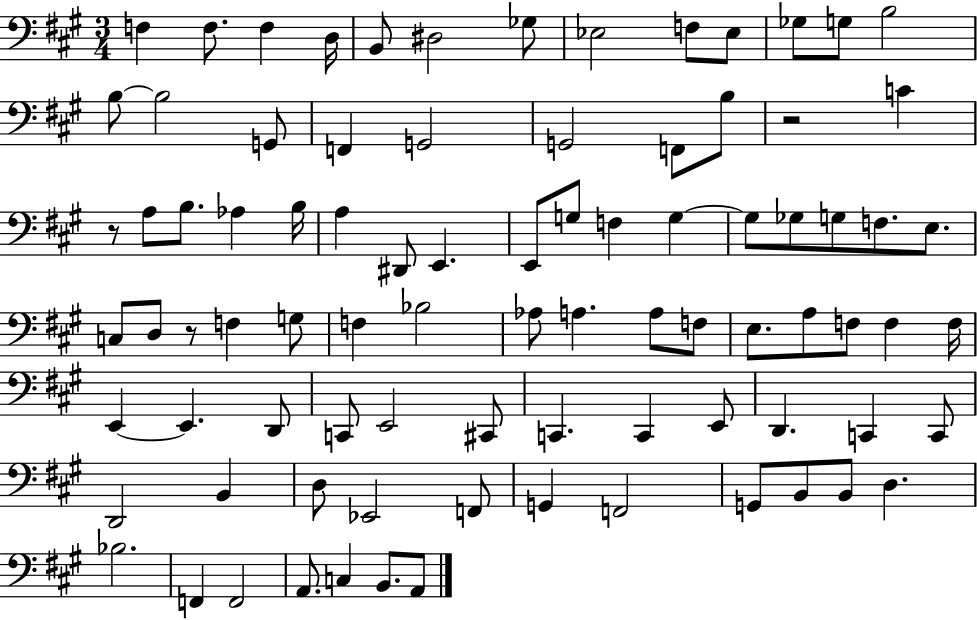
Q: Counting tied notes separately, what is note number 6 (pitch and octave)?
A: D#3